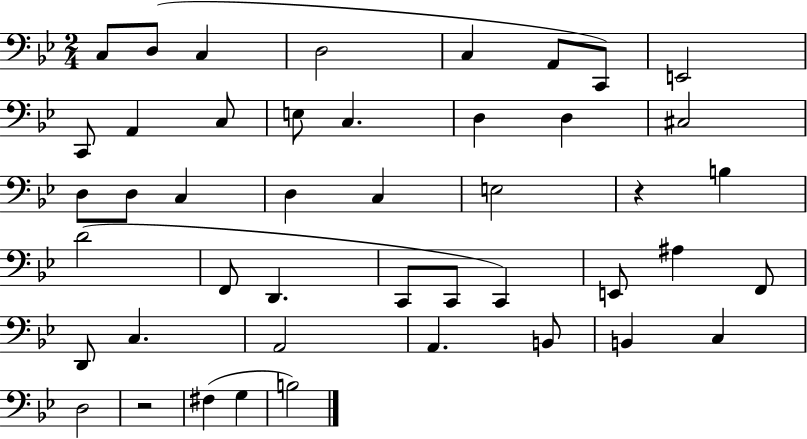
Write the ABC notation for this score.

X:1
T:
M:2/4
L:1/8
K:Bb clef=bass
C, (D, C,2 | D,4 | C,2 A,, C,,) | =E,,4 |
C,, A,,2 C, | =E, C,3 | D,2 D,2 | ^C,4 |
D, D, C,2 | D,2 C,2 | =E,4 | z2 =B,2 |
(D4 | F,, D,,3 | C,, C,, C,,2) | =E,, ^A,2 F,, |
D,, C,3 | A,,4 | A,,3 =B,, | =B,,2 C,2 |
D,4 | z4 | (^F,2 G,2 | =B,4) |]